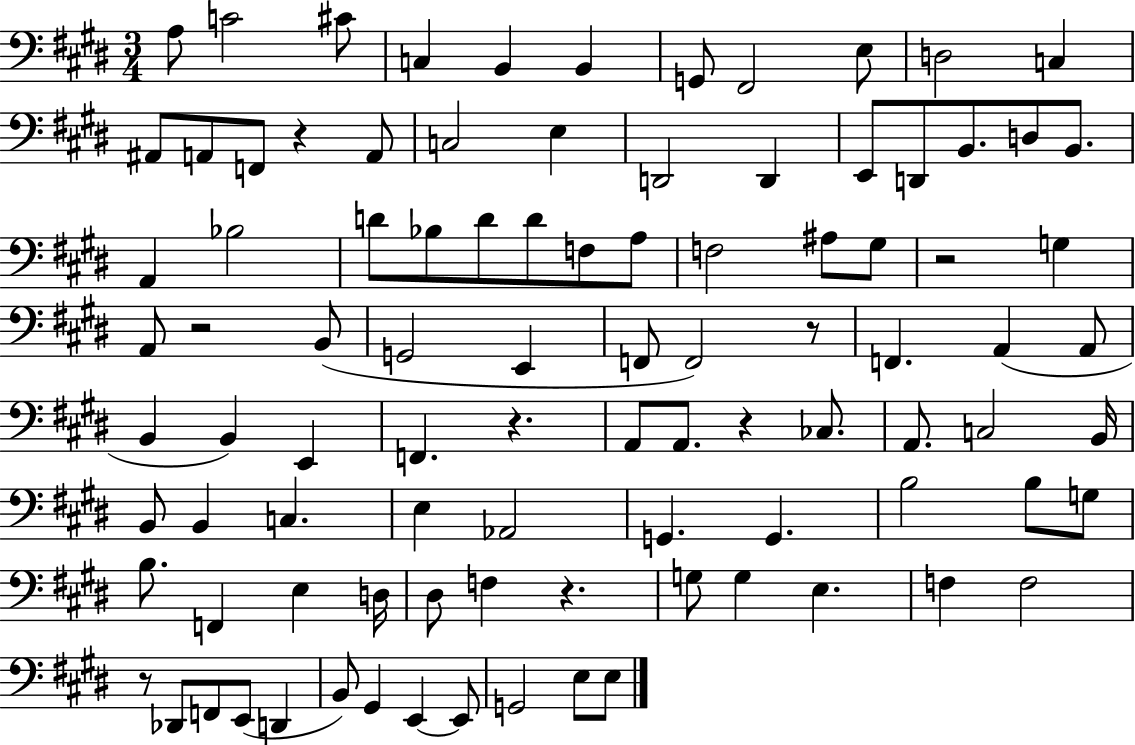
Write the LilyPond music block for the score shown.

{
  \clef bass
  \numericTimeSignature
  \time 3/4
  \key e \major
  a8 c'2 cis'8 | c4 b,4 b,4 | g,8 fis,2 e8 | d2 c4 | \break ais,8 a,8 f,8 r4 a,8 | c2 e4 | d,2 d,4 | e,8 d,8 b,8. d8 b,8. | \break a,4 bes2 | d'8 bes8 d'8 d'8 f8 a8 | f2 ais8 gis8 | r2 g4 | \break a,8 r2 b,8( | g,2 e,4 | f,8 f,2) r8 | f,4. a,4( a,8 | \break b,4 b,4) e,4 | f,4. r4. | a,8 a,8. r4 ces8. | a,8. c2 b,16 | \break b,8 b,4 c4. | e4 aes,2 | g,4. g,4. | b2 b8 g8 | \break b8. f,4 e4 d16 | dis8 f4 r4. | g8 g4 e4. | f4 f2 | \break r8 des,8 f,8 e,8( d,4 | b,8) gis,4 e,4~ e,8 | g,2 e8 e8 | \bar "|."
}